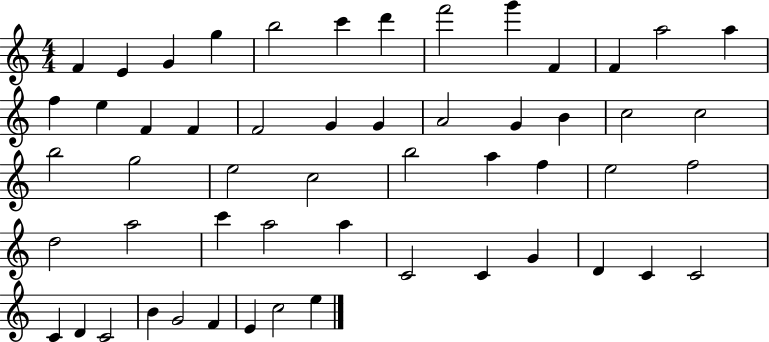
{
  \clef treble
  \numericTimeSignature
  \time 4/4
  \key c \major
  f'4 e'4 g'4 g''4 | b''2 c'''4 d'''4 | f'''2 g'''4 f'4 | f'4 a''2 a''4 | \break f''4 e''4 f'4 f'4 | f'2 g'4 g'4 | a'2 g'4 b'4 | c''2 c''2 | \break b''2 g''2 | e''2 c''2 | b''2 a''4 f''4 | e''2 f''2 | \break d''2 a''2 | c'''4 a''2 a''4 | c'2 c'4 g'4 | d'4 c'4 c'2 | \break c'4 d'4 c'2 | b'4 g'2 f'4 | e'4 c''2 e''4 | \bar "|."
}